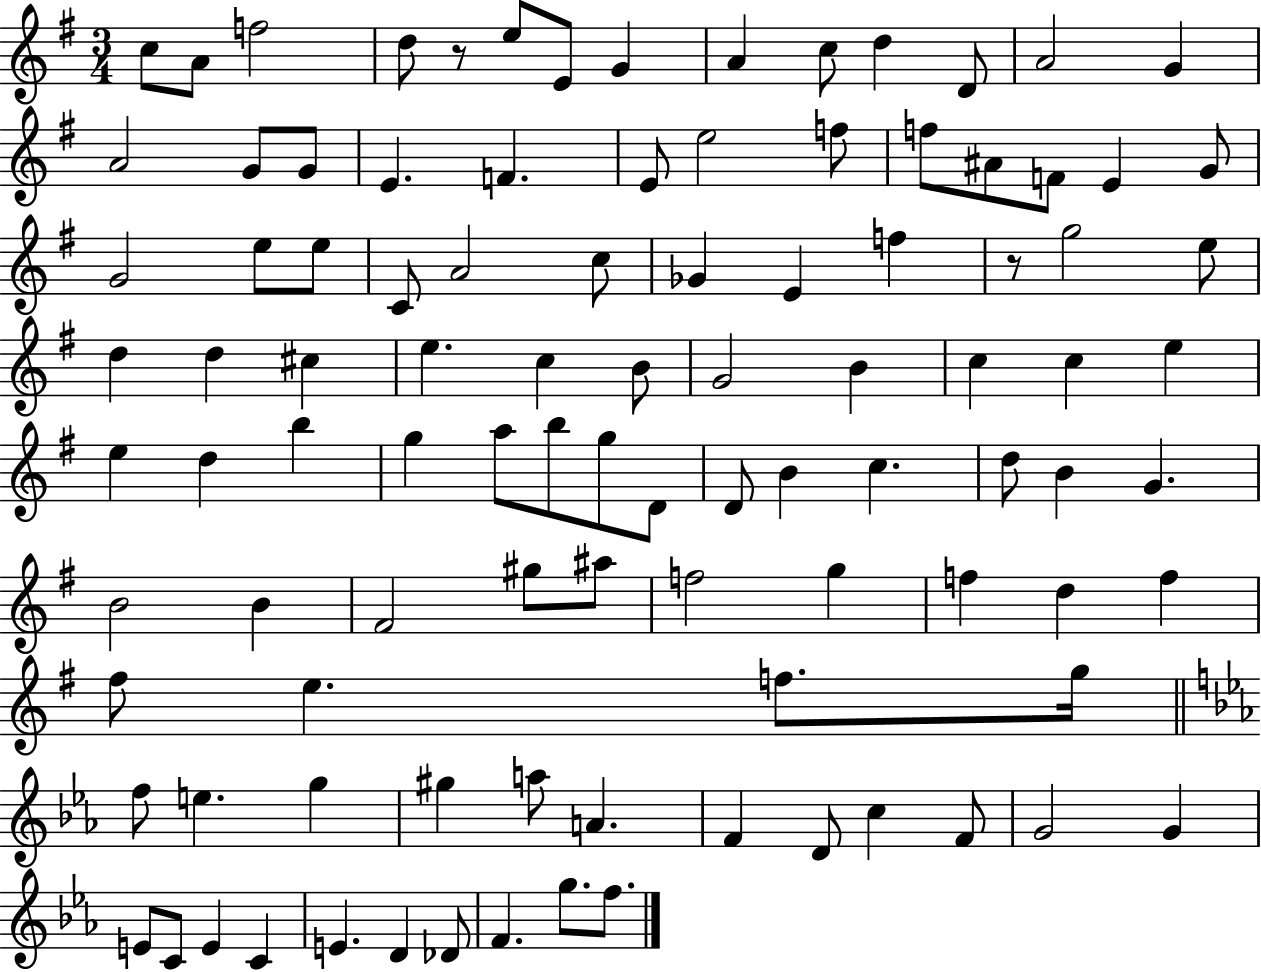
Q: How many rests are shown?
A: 2